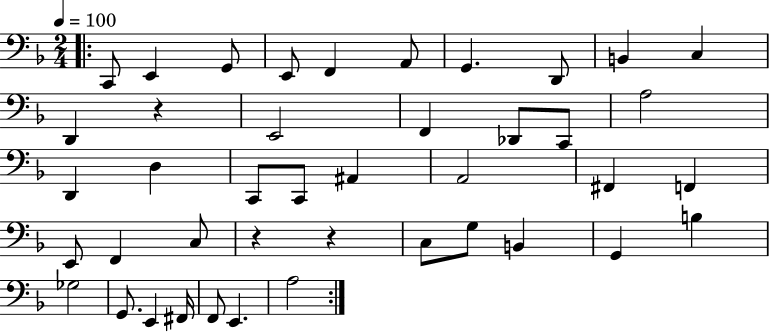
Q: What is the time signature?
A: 2/4